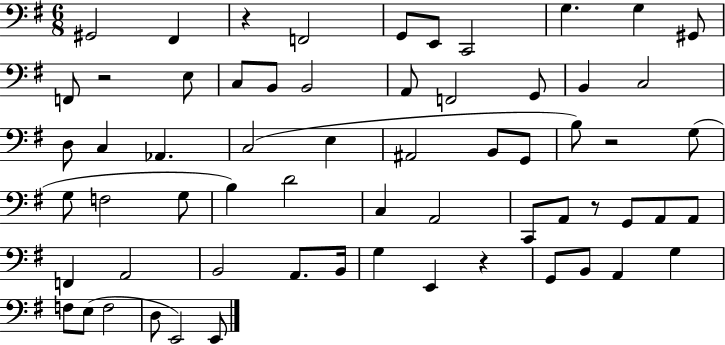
X:1
T:
M:6/8
L:1/8
K:G clef=bass
^G,,4 F,,2 | z2 =F,,4 | G,, E,, C,,4 | G,3 G,2 ^G,, |
=F,, z4 E, | C, B,, B,,4 | A,, =F,,4 G,, | B,,2 C,4 |
D, C,2 _A,,3 | (C,4 E,2 | ^A,,4 B,, G,, | B,) z4 (G, |
G, =F,4 G, | B,2) D4 | C,2 A,,4 | C,, A,, z G,, A,, A,, |
=F,,2 A,,4 | B,,4 A,,3/2 B,,/2 | G,2 E,,2 z2 | G,, B,, A,,2 G,2 |
=F, (E, =F,4 | D, E,,4) E,, |]